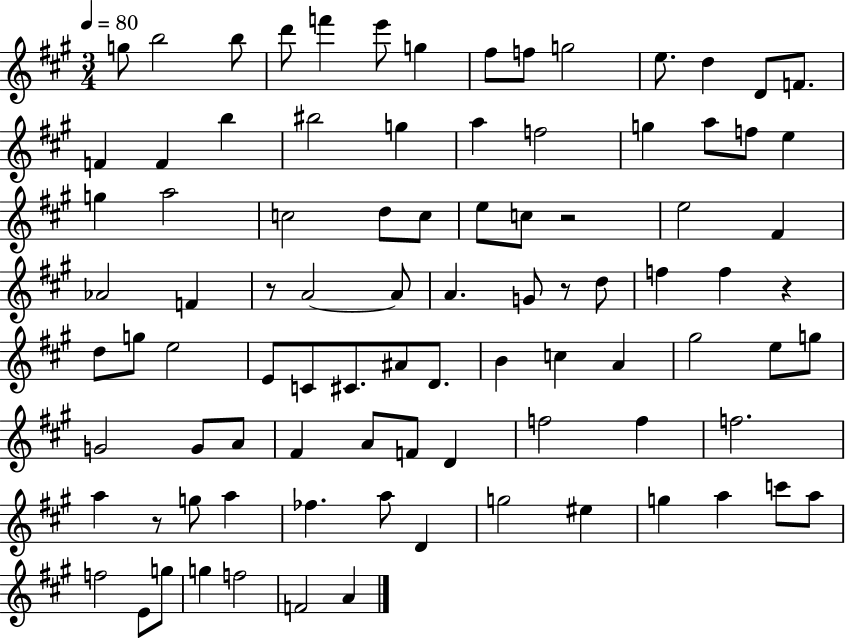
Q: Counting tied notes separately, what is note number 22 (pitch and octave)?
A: G5